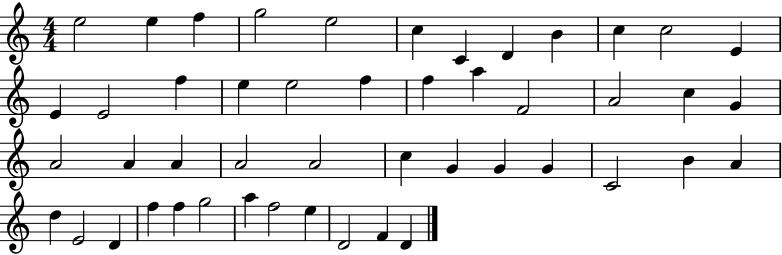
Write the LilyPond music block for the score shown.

{
  \clef treble
  \numericTimeSignature
  \time 4/4
  \key c \major
  e''2 e''4 f''4 | g''2 e''2 | c''4 c'4 d'4 b'4 | c''4 c''2 e'4 | \break e'4 e'2 f''4 | e''4 e''2 f''4 | f''4 a''4 f'2 | a'2 c''4 g'4 | \break a'2 a'4 a'4 | a'2 a'2 | c''4 g'4 g'4 g'4 | c'2 b'4 a'4 | \break d''4 e'2 d'4 | f''4 f''4 g''2 | a''4 f''2 e''4 | d'2 f'4 d'4 | \break \bar "|."
}